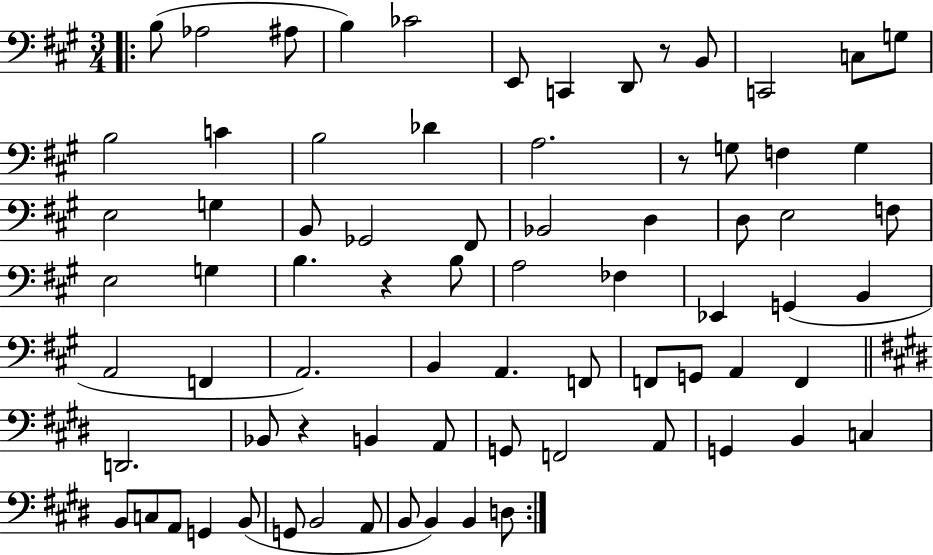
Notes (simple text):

B3/e Ab3/h A#3/e B3/q Cb4/h E2/e C2/q D2/e R/e B2/e C2/h C3/e G3/e B3/h C4/q B3/h Db4/q A3/h. R/e G3/e F3/q G3/q E3/h G3/q B2/e Gb2/h F#2/e Bb2/h D3/q D3/e E3/h F3/e E3/h G3/q B3/q. R/q B3/e A3/h Fb3/q Eb2/q G2/q B2/q A2/h F2/q A2/h. B2/q A2/q. F2/e F2/e G2/e A2/q F2/q D2/h. Bb2/e R/q B2/q A2/e G2/e F2/h A2/e G2/q B2/q C3/q B2/e C3/e A2/e G2/q B2/e G2/e B2/h A2/e B2/e B2/q B2/q D3/e